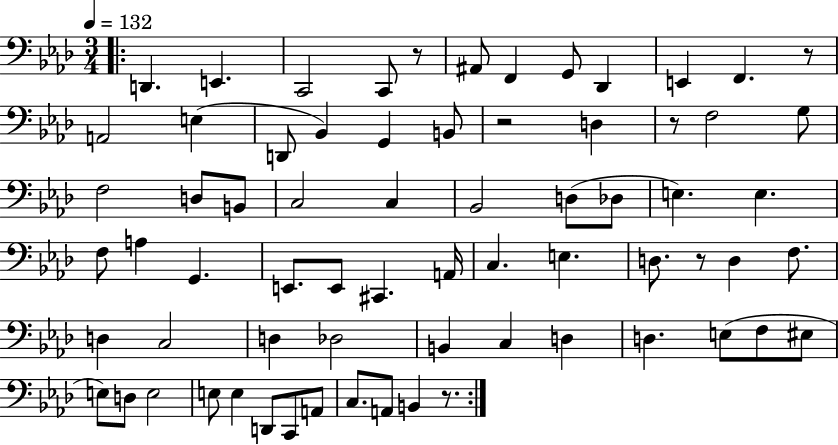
{
  \clef bass
  \numericTimeSignature
  \time 3/4
  \key aes \major
  \tempo 4 = 132
  \repeat volta 2 { \bar ".|:" d,4. e,4. | c,2 c,8 r8 | ais,8 f,4 g,8 des,4 | e,4 f,4. r8 | \break a,2 e4( | d,8 bes,4) g,4 b,8 | r2 d4 | r8 f2 g8 | \break f2 d8 b,8 | c2 c4 | bes,2 d8( des8 | e4.) e4. | \break f8 a4 g,4. | e,8. e,8 cis,4. a,16 | c4. e4. | d8. r8 d4 f8. | \break d4 c2 | d4 des2 | b,4 c4 d4 | d4. e8( f8 eis8 | \break e8) d8 e2 | e8 e4 d,8 c,8 a,8 | c8. a,8 b,4 r8. | }
}